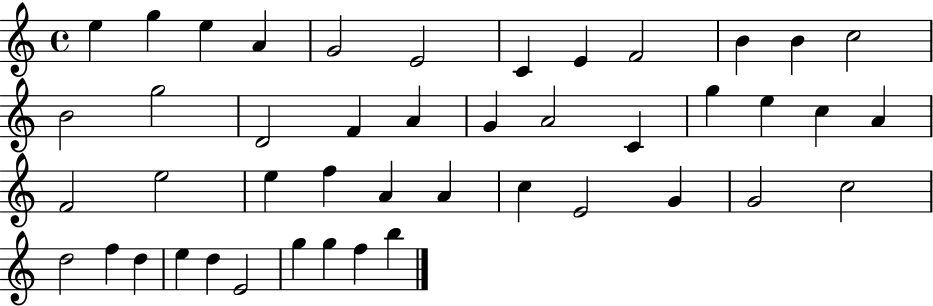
X:1
T:
M:C
L:1/8
K:C
e2 g2 e2 A2 | G4 E4 | C2 E2 F4 | B2 B2 c4 |
B4 g4 | D4 F2 A2 | G2 A4 C2 | g2 e2 c2 A2 |
F4 e4 | e2 f2 A2 A2 | c2 E4 G2 | G4 c4 |
d4 f2 d2 | e2 d2 E4 | g2 g2 f2 b2 |]